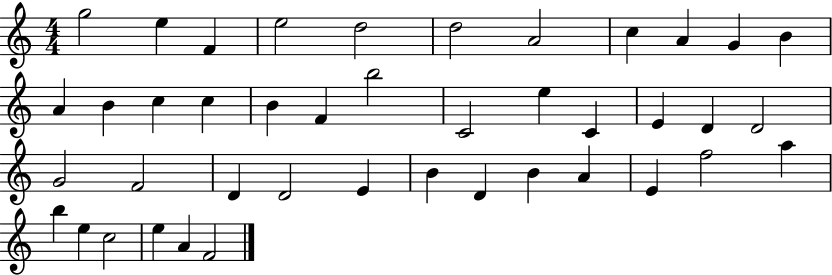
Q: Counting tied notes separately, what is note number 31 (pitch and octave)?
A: D4